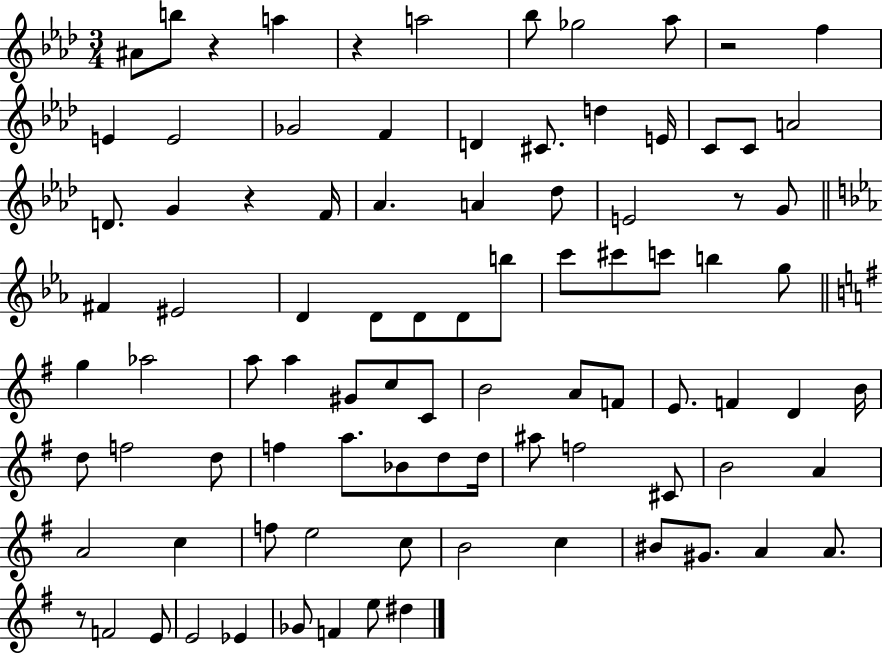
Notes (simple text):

A#4/e B5/e R/q A5/q R/q A5/h Bb5/e Gb5/h Ab5/e R/h F5/q E4/q E4/h Gb4/h F4/q D4/q C#4/e. D5/q E4/s C4/e C4/e A4/h D4/e. G4/q R/q F4/s Ab4/q. A4/q Db5/e E4/h R/e G4/e F#4/q E#4/h D4/q D4/e D4/e D4/e B5/e C6/e C#6/e C6/e B5/q G5/e G5/q Ab5/h A5/e A5/q G#4/e C5/e C4/e B4/h A4/e F4/e E4/e. F4/q D4/q B4/s D5/e F5/h D5/e F5/q A5/e. Bb4/e D5/e D5/s A#5/e F5/h C#4/e B4/h A4/q A4/h C5/q F5/e E5/h C5/e B4/h C5/q B#4/e G#4/e. A4/q A4/e. R/e F4/h E4/e E4/h Eb4/q Gb4/e F4/q E5/e D#5/q